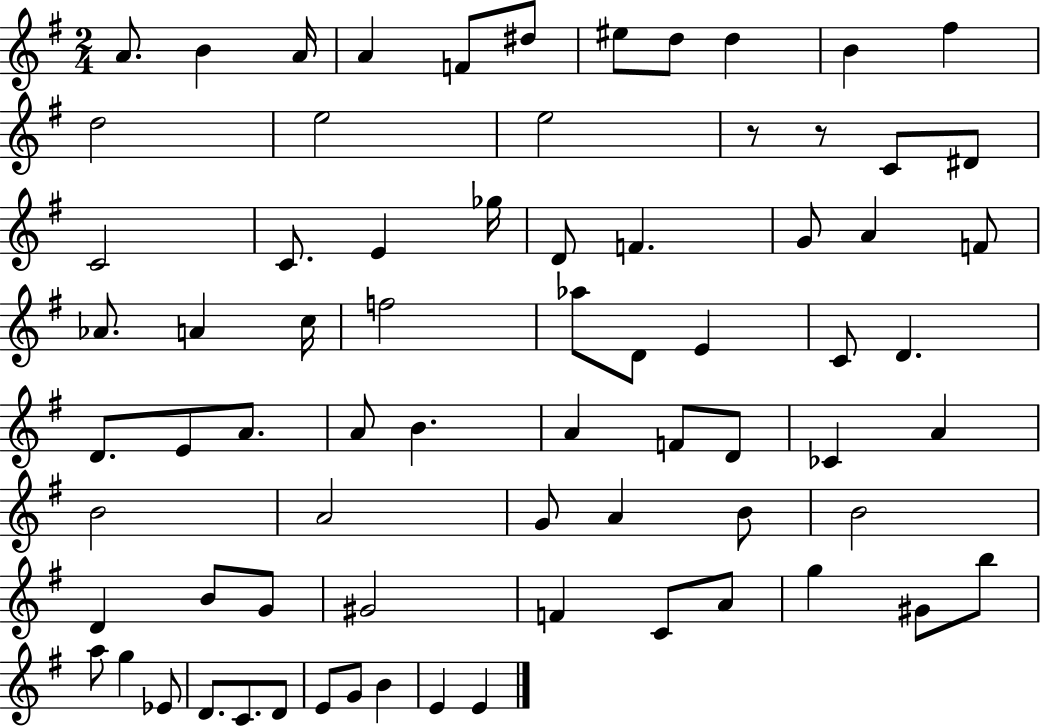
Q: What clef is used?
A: treble